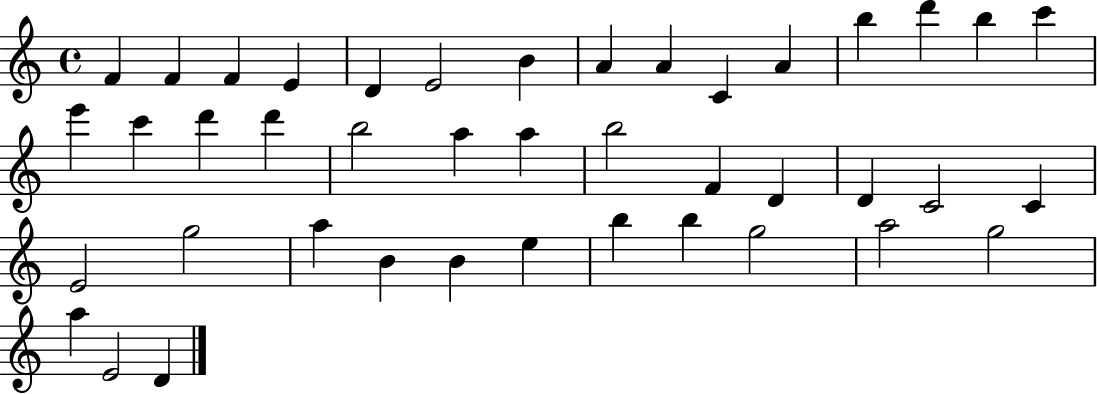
{
  \clef treble
  \time 4/4
  \defaultTimeSignature
  \key c \major
  f'4 f'4 f'4 e'4 | d'4 e'2 b'4 | a'4 a'4 c'4 a'4 | b''4 d'''4 b''4 c'''4 | \break e'''4 c'''4 d'''4 d'''4 | b''2 a''4 a''4 | b''2 f'4 d'4 | d'4 c'2 c'4 | \break e'2 g''2 | a''4 b'4 b'4 e''4 | b''4 b''4 g''2 | a''2 g''2 | \break a''4 e'2 d'4 | \bar "|."
}